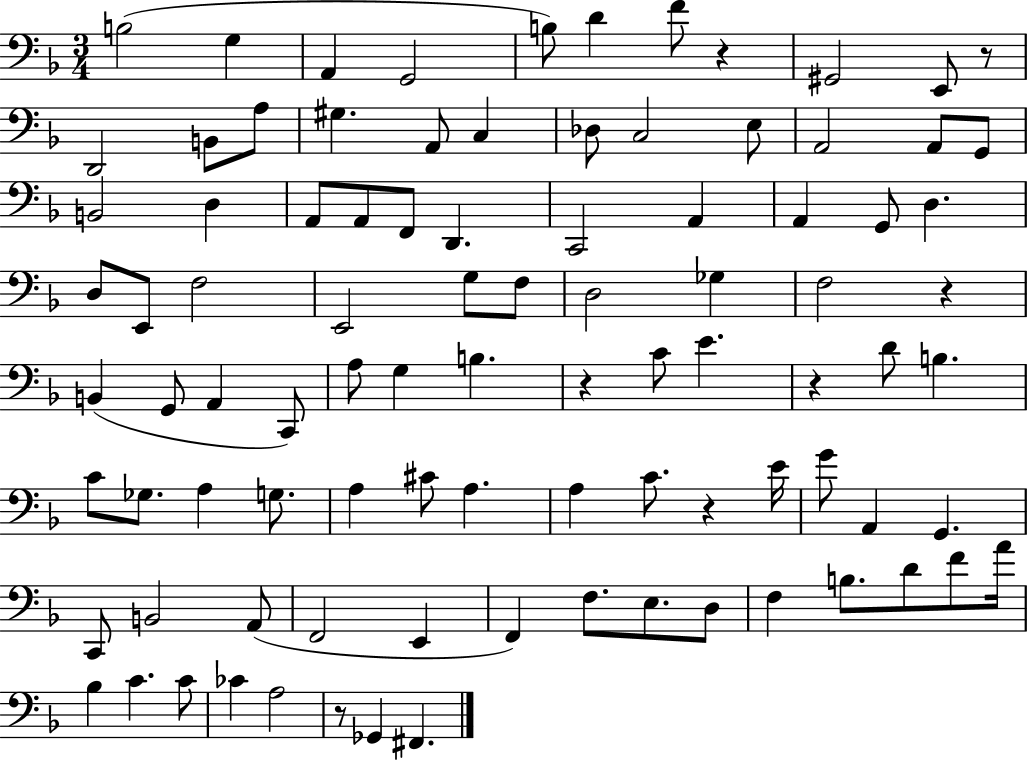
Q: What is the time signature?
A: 3/4